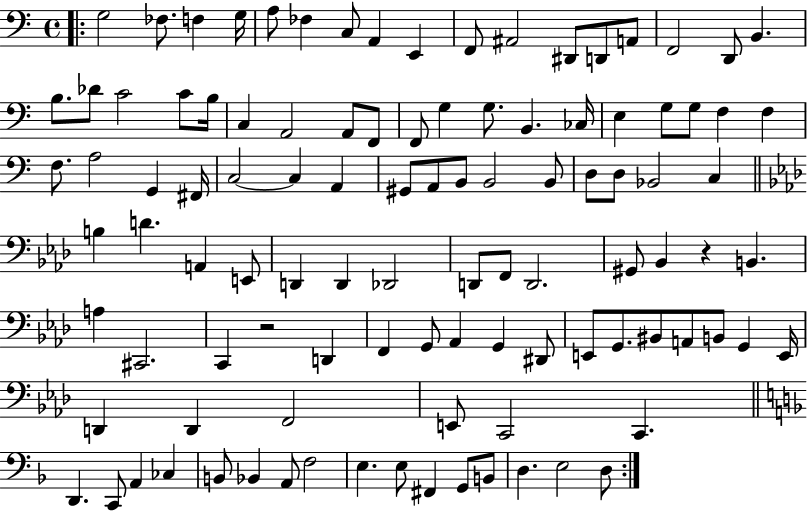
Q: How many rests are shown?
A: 2